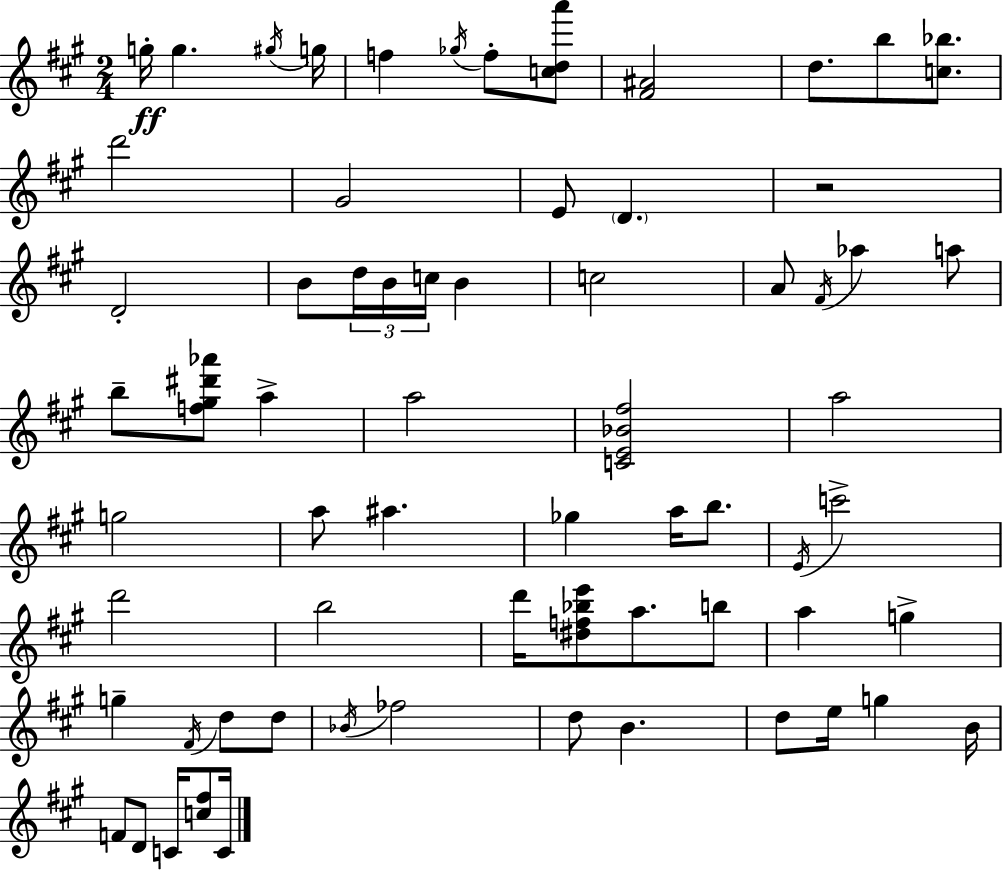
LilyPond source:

{
  \clef treble
  \numericTimeSignature
  \time 2/4
  \key a \major
  g''16-.\ff g''4. \acciaccatura { gis''16 } g''16 | f''4 \acciaccatura { ges''16 } f''8-. <c'' d'' a'''>8 | <fis' ais'>2 | d''8. b''8 <c'' bes''>8. | \break d'''2 | gis'2 | e'8 \parenthesize d'4. | r2 | \break d'2-. | b'8 \tuplet 3/2 { d''16 b'16 c''16 } b'4 | c''2 | a'8 \acciaccatura { fis'16 } aes''4 a''8 | \break b''8-- <f'' gis'' dis''' aes'''>8 a''4-> | a''2 | <c' e' bes' fis''>2 | a''2 | \break g''2 | a''8 ais''4. | ges''4 a''16 b''8. | \acciaccatura { e'16 } c'''2-> | \break d'''2 | b''2 | d'''16 <dis'' f'' bes'' e'''>8 a''8. b''8 | a''4 g''4-> | \break g''4-- \acciaccatura { fis'16 } d''8 d''8 | \acciaccatura { bes'16 } fes''2 | d''8 b'4. | d''8 e''16 g''4 b'16 | \break f'8 d'8 c'16 <c'' fis''>8 c'16 | \bar "|."
}